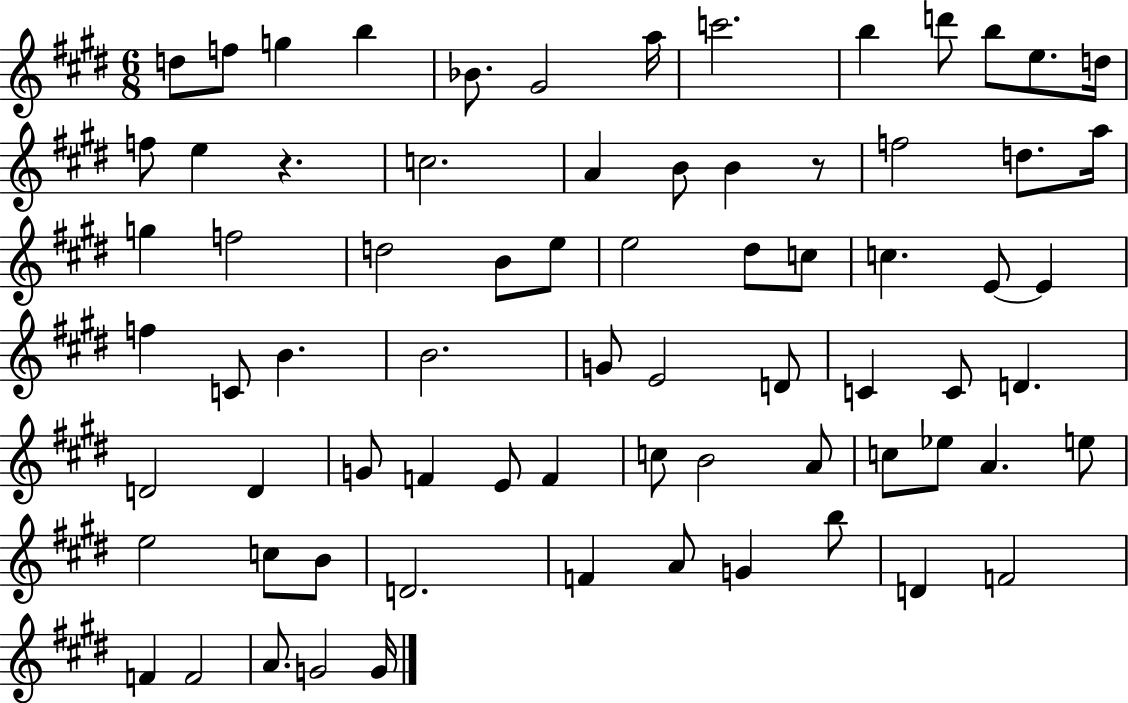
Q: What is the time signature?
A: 6/8